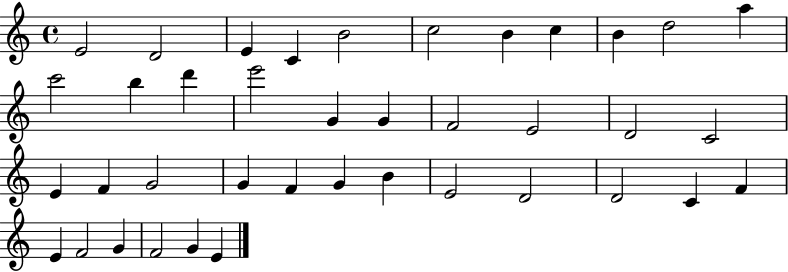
{
  \clef treble
  \time 4/4
  \defaultTimeSignature
  \key c \major
  e'2 d'2 | e'4 c'4 b'2 | c''2 b'4 c''4 | b'4 d''2 a''4 | \break c'''2 b''4 d'''4 | e'''2 g'4 g'4 | f'2 e'2 | d'2 c'2 | \break e'4 f'4 g'2 | g'4 f'4 g'4 b'4 | e'2 d'2 | d'2 c'4 f'4 | \break e'4 f'2 g'4 | f'2 g'4 e'4 | \bar "|."
}